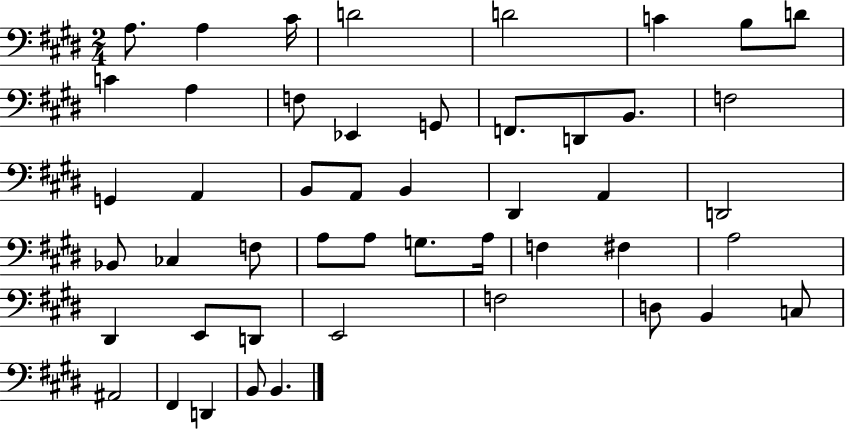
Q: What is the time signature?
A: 2/4